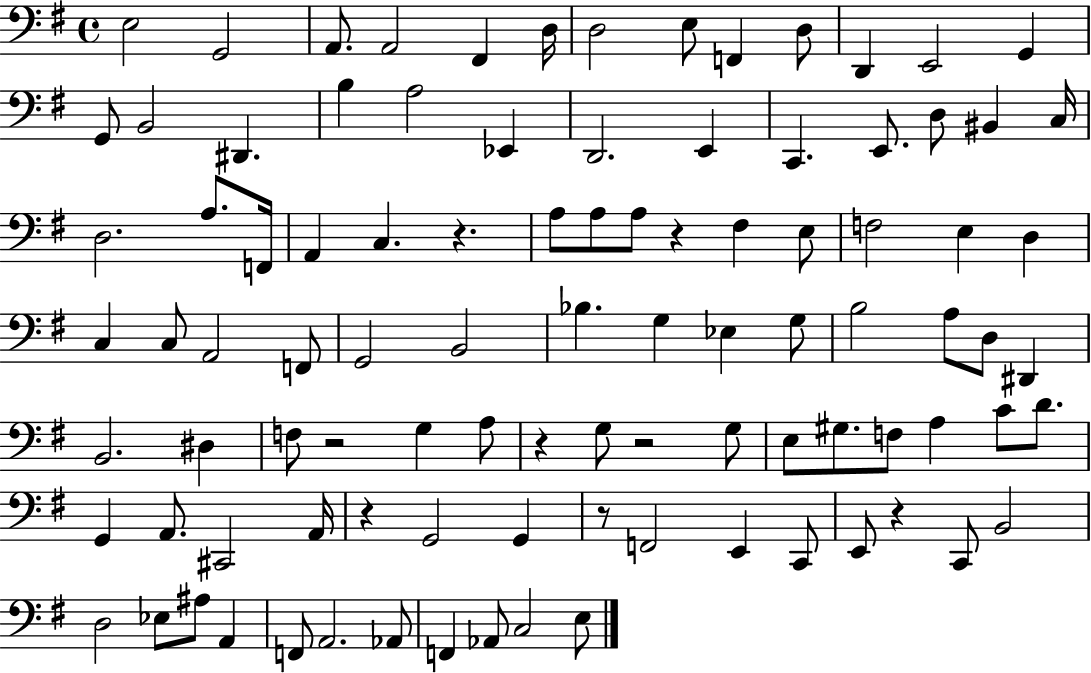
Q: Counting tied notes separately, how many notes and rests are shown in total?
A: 97